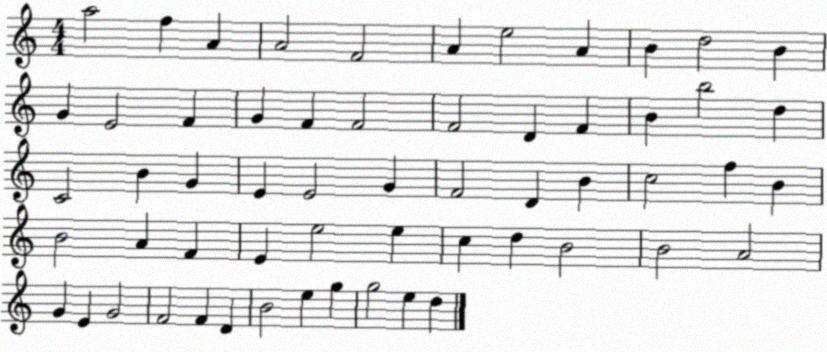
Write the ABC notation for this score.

X:1
T:
M:4/4
L:1/8
K:C
a4 f2 A2 | A4 F4 | A2 e4 A2 | B2 d4 B2 |
G2 E4 F2 | G2 F2 F4 | F4 D2 F2 | B2 b4 d2 |
C4 B2 G2 | E2 E4 G2 | F4 D2 B2 | c4 f2 B2 |
B4 A2 F2 | E2 e4 e2 | c2 d2 B4 | B4 A4 |
G2 E2 G4 | F4 F2 D2 | B4 e2 g2 | g4 e2 d2 |]